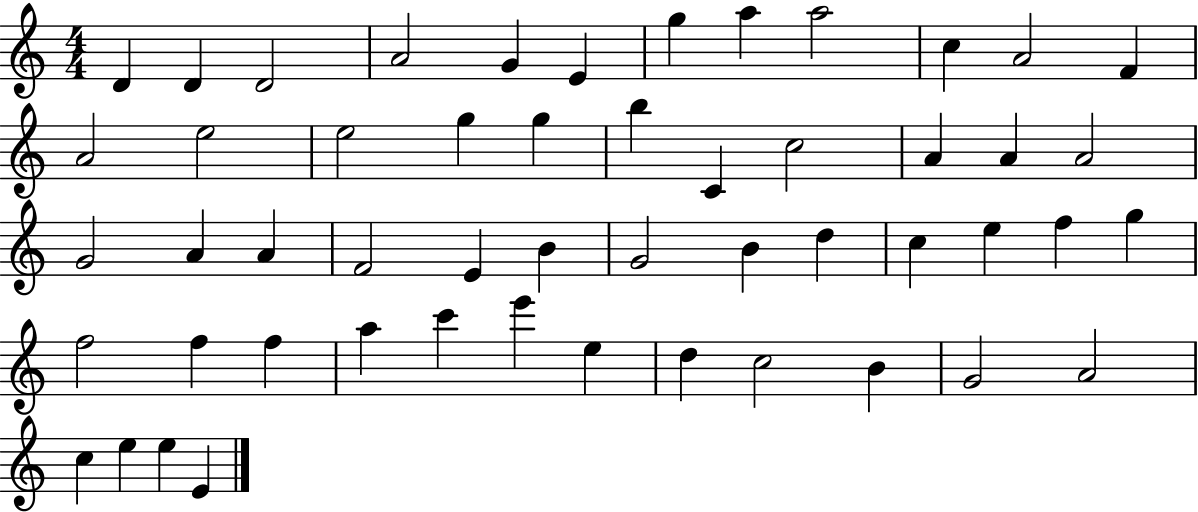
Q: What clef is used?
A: treble